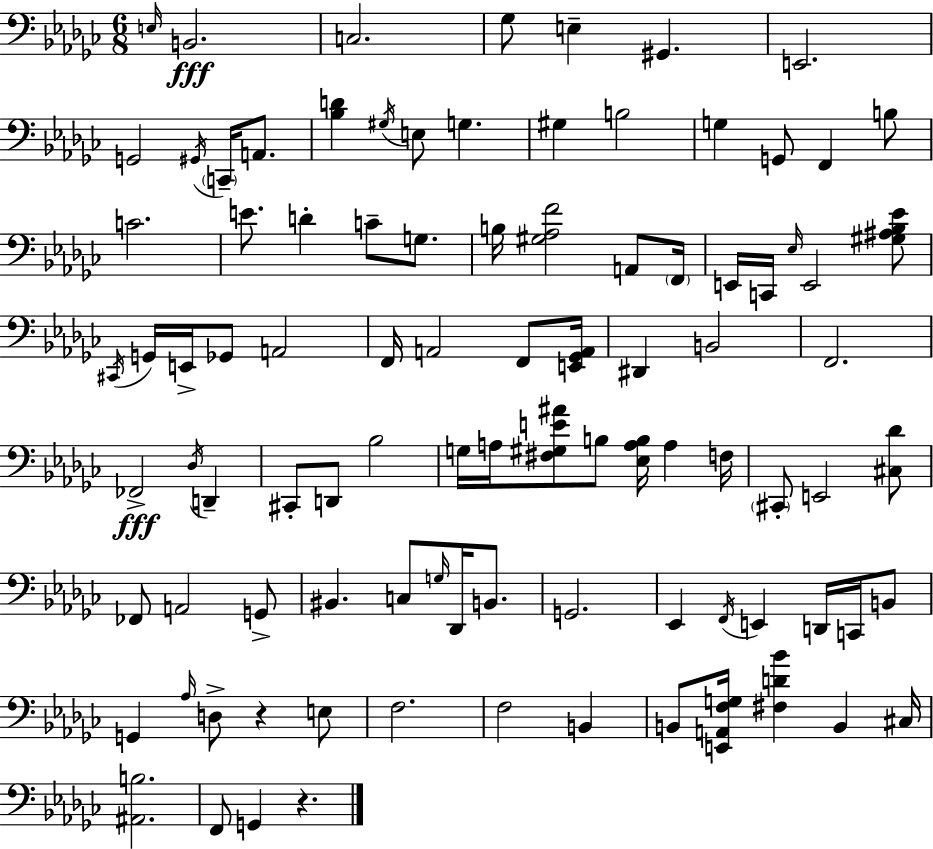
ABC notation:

X:1
T:
M:6/8
L:1/8
K:Ebm clef=bass
{=E,/2} !fff!=B,,6 | =C,6 | G, !tenuto!=E,2 ^G,,3 | =E,,6 |
=G,,4 {/^G,,/2} !tenuto!=C,,/2 =A,,3/2 | [B,=D]2 {/^G,/2} =E, =G,3 | ^G,2 =B,4 | =G,2 =G,, F,,2 =B, |
=C6 | =E3/2 .=D2 !tenuto!=C =G,3/2 | =B,/2 [^G,A,F]4 =A,, F,,/2 | =E,,/2 =C,,/2 {_E,/2} =E,,4 [^G,^A,B,_E] |
{/^C,,/2} =G,,/2 !accent!=E,,/2 _G,, =A,,4 | F,,/2 =A,,4 F,, [=E,,G,,=A,,]/2 | ^D,,2 =B,,4 | F,,6 |
!fff!!accent!_F,,4 {/D,/2} !tenuto!=D,,2 | .^C,, =D,, B,4 | =G,/2 =A,/2 [^F,^G,=E^A] =B, [_E,=A,=B,]/2 =A,2 =F,/2 | .^C,, =E,,4 [^C,D] |
_F,, =A,,4 !accent!=G,, | ^B,,3 =C, {=G,/2} D,,/2 =B,,3/2 | =G,,6 | E,,2 {/F,,/2} =E,,2 =D,,/2 =C,,/2 =B,, |
=G,,2 {A,/2} !accent!=D, z2 =E, | F,6 | F,4 =B,,2 | =B,, [=E,,=A,,F,=G,]/2 [^F,=D_B]2 =B,,2 ^C,/2 |
[^A,,=B,]6 | F,, =G,,2 z3 |]